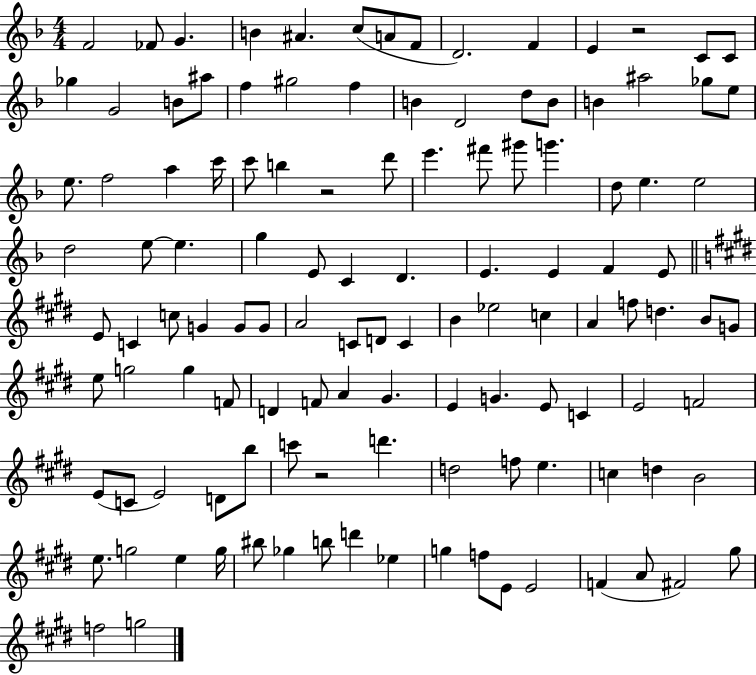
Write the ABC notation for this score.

X:1
T:
M:4/4
L:1/8
K:F
F4 _F G3 | =B2 ^A3 (c =A F | D6) F2 | E2 z4 C C |
_g2 =G4 =B ^a | f2 ^g4 f2 | =B2 D4 d =B | =B2 ^a4 _g e |
e3/2 f4 a2 c'/2 | c' =b2 z4 d' | e'3 ^f' ^g' =g'3 | d e3 e4 |
d4 e- e3 | g2 E C2 D3 | E3 E2 F2 E ||
K:E
E =C2 =c =G2 =G =G | A4 =C =D =C2 | B2 _e4 =c2 | A2 =f =d3 B =G |
e =g4 =g2 =F | =D2 =F A2 G3 | E2 =G3 E =C2 | E4 =F4 |
(E =C E4) =D b | =c' z4 =d'3 | =d4 =f e3 | =c2 =d2 B4 |
e3/2 =g4 e2 =g/2 | ^b _g2 =b =d'2 _e2 | =g2 =f E E4 | (=F2 A ^F4) g |
=f4 =g4 |]